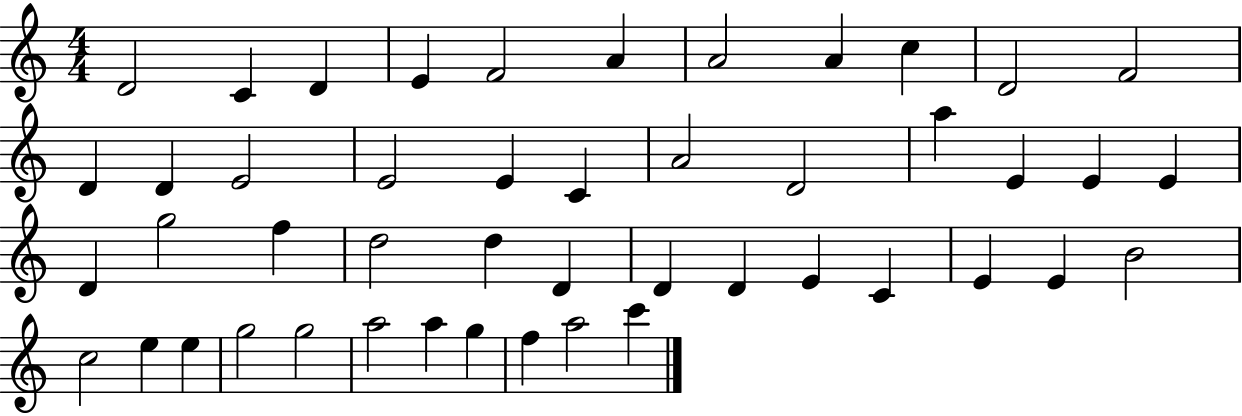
D4/h C4/q D4/q E4/q F4/h A4/q A4/h A4/q C5/q D4/h F4/h D4/q D4/q E4/h E4/h E4/q C4/q A4/h D4/h A5/q E4/q E4/q E4/q D4/q G5/h F5/q D5/h D5/q D4/q D4/q D4/q E4/q C4/q E4/q E4/q B4/h C5/h E5/q E5/q G5/h G5/h A5/h A5/q G5/q F5/q A5/h C6/q